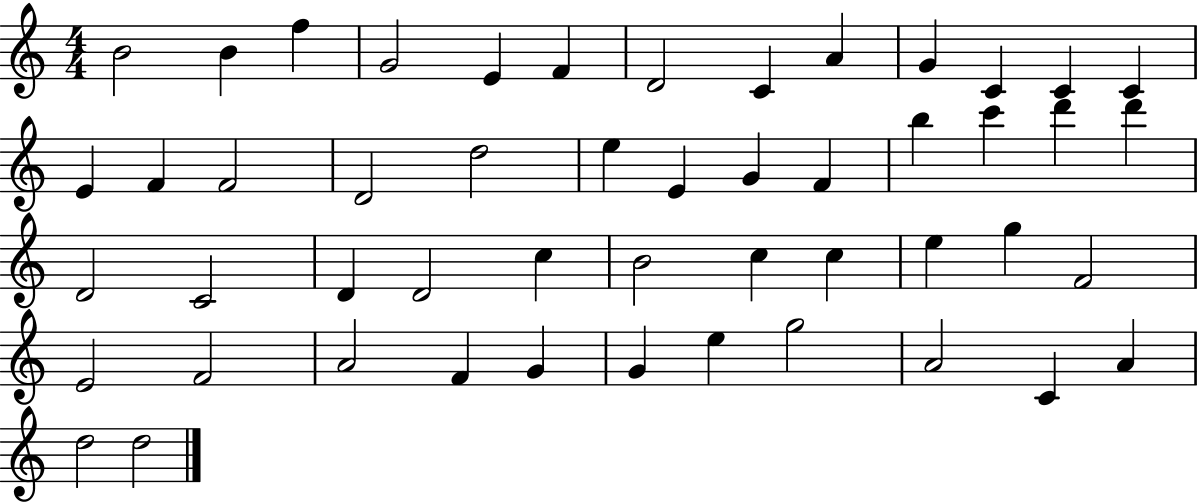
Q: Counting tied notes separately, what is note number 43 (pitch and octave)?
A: G4